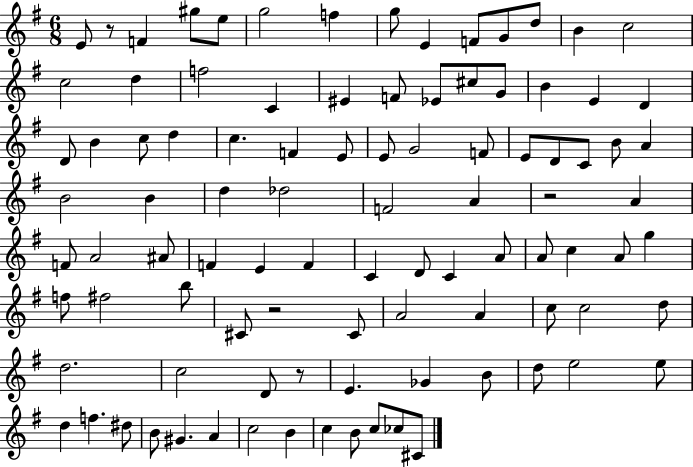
{
  \clef treble
  \numericTimeSignature
  \time 6/8
  \key g \major
  e'8 r8 f'4 gis''8 e''8 | g''2 f''4 | g''8 e'4 f'8 g'8 d''8 | b'4 c''2 | \break c''2 d''4 | f''2 c'4 | eis'4 f'8 ees'8 cis''8 g'8 | b'4 e'4 d'4 | \break d'8 b'4 c''8 d''4 | c''4. f'4 e'8 | e'8 g'2 f'8 | e'8 d'8 c'8 b'8 a'4 | \break b'2 b'4 | d''4 des''2 | f'2 a'4 | r2 a'4 | \break f'8 a'2 ais'8 | f'4 e'4 f'4 | c'4 d'8 c'4 a'8 | a'8 c''4 a'8 g''4 | \break f''8 fis''2 b''8 | cis'8 r2 cis'8 | a'2 a'4 | c''8 c''2 d''8 | \break d''2. | c''2 d'8 r8 | e'4. ges'4 b'8 | d''8 e''2 e''8 | \break d''4 f''4. dis''8 | b'8 gis'4. a'4 | c''2 b'4 | c''4 b'8 c''8 ces''8 cis'8 | \break \bar "|."
}